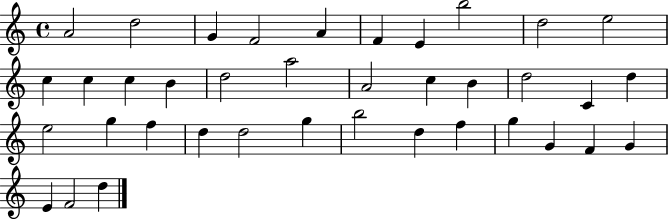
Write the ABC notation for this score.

X:1
T:
M:C
L:1/8
K:C
A4 d4 | G2 F4 A2 | F2 E2 b4 | d4 e4 |
c2 c2 c2 B2 | d4 a4 | A4 c2 B2 | d4 C2 d2 |
e4 g2 f2 | d2 d4 g2 | b4 d2 f2 | g2 G2 F2 G2 |
E2 F4 d2 |]